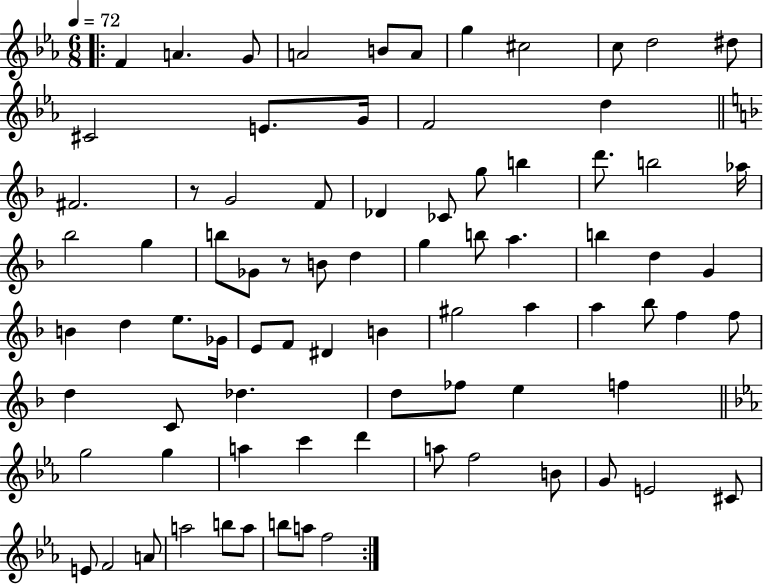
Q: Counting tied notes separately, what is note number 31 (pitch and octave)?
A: B4